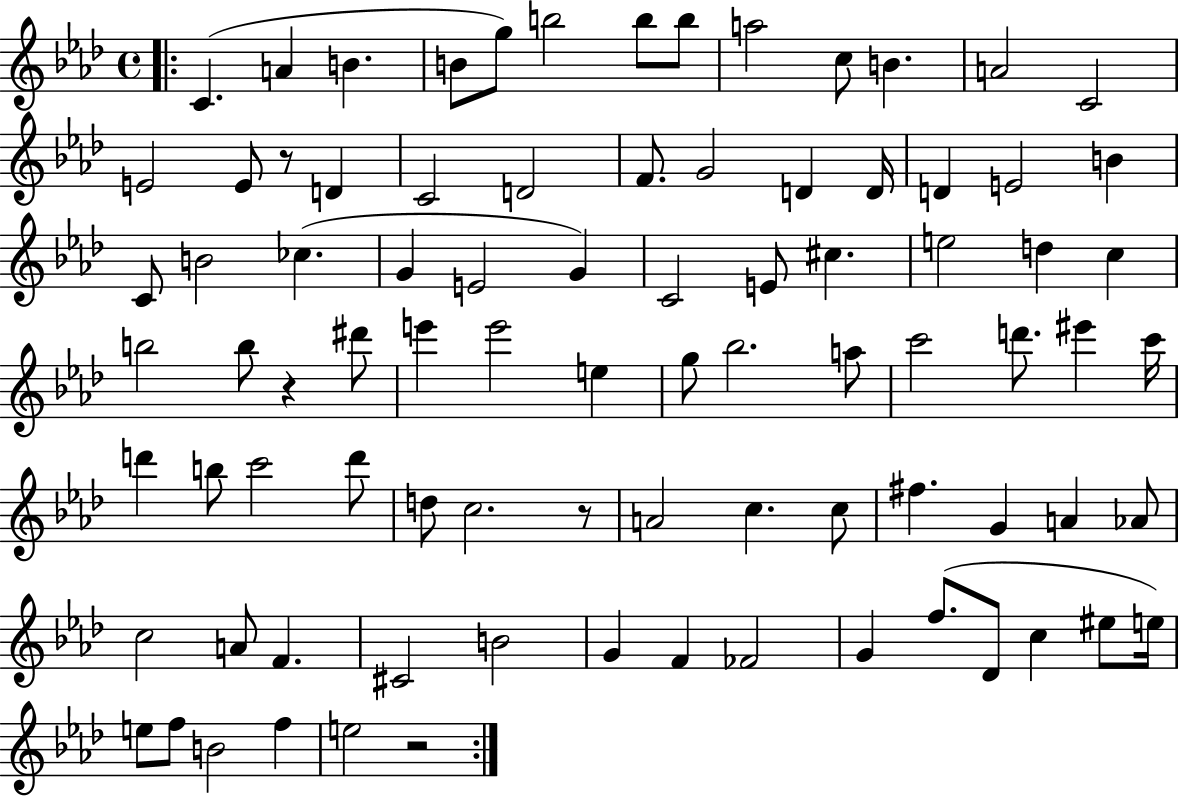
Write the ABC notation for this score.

X:1
T:
M:C
L:1/8
K:Ab
|: (C3 =A2 =B3 | =B g) =b4 =b =b | =a4 c =B3 | =A4 C4 |
=E4 =E z =D2 | C4 =D4 | F3/2 G4 =D2 =D/2 | =D2 =E4 =B2 |
C =B4 (_c3 | G2 =E4 G2) | C4 =E ^c3 | =e4 =d2 c2 |
=b4 =b z2 ^d' | =e'2 =e'4 =e2 | g b6 =a | c'4 =d'3/2 ^e'2 c'/2 |
=d'2 =b c'4 =d' | =d c6 z | =A4 c3 c | ^f3 G2 =A2 _A |
c4 =A F3 | ^C4 =B4 | G2 F2 _F4 | G2 (f3/2 D c2 ^e =e/2) |
=e f =B4 f2 | =e4 z4 :|